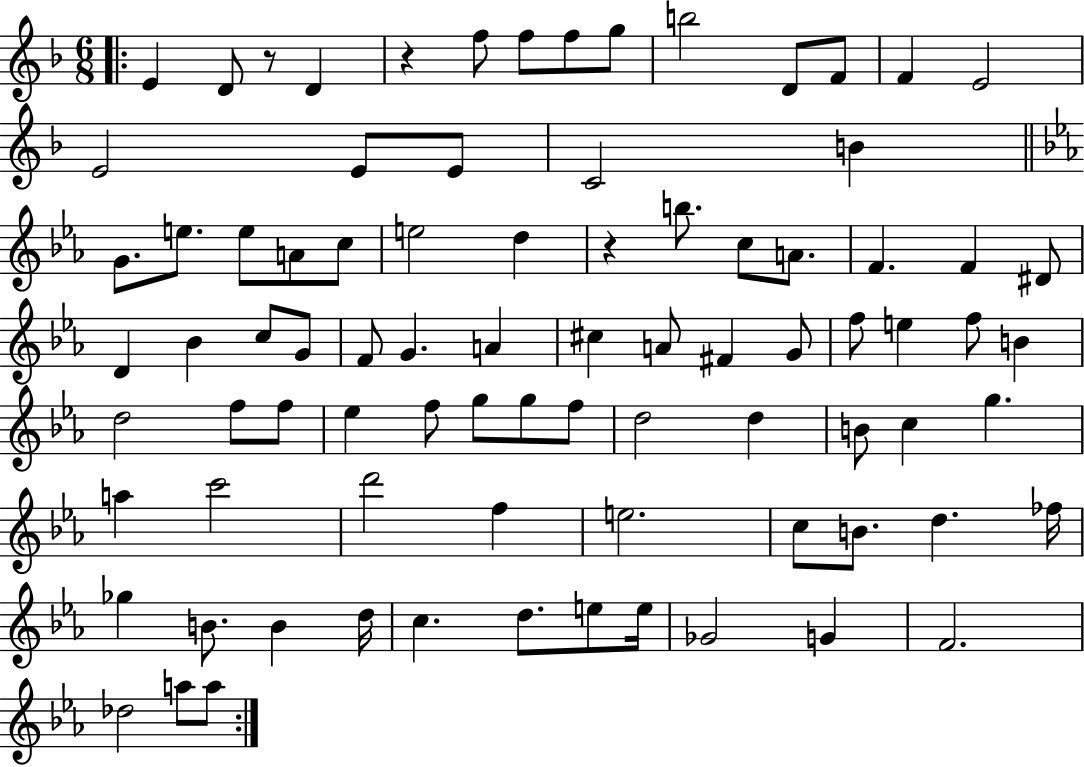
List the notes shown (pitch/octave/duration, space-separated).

E4/q D4/e R/e D4/q R/q F5/e F5/e F5/e G5/e B5/h D4/e F4/e F4/q E4/h E4/h E4/e E4/e C4/h B4/q G4/e. E5/e. E5/e A4/e C5/e E5/h D5/q R/q B5/e. C5/e A4/e. F4/q. F4/q D#4/e D4/q Bb4/q C5/e G4/e F4/e G4/q. A4/q C#5/q A4/e F#4/q G4/e F5/e E5/q F5/e B4/q D5/h F5/e F5/e Eb5/q F5/e G5/e G5/e F5/e D5/h D5/q B4/e C5/q G5/q. A5/q C6/h D6/h F5/q E5/h. C5/e B4/e. D5/q. Fb5/s Gb5/q B4/e. B4/q D5/s C5/q. D5/e. E5/e E5/s Gb4/h G4/q F4/h. Db5/h A5/e A5/e